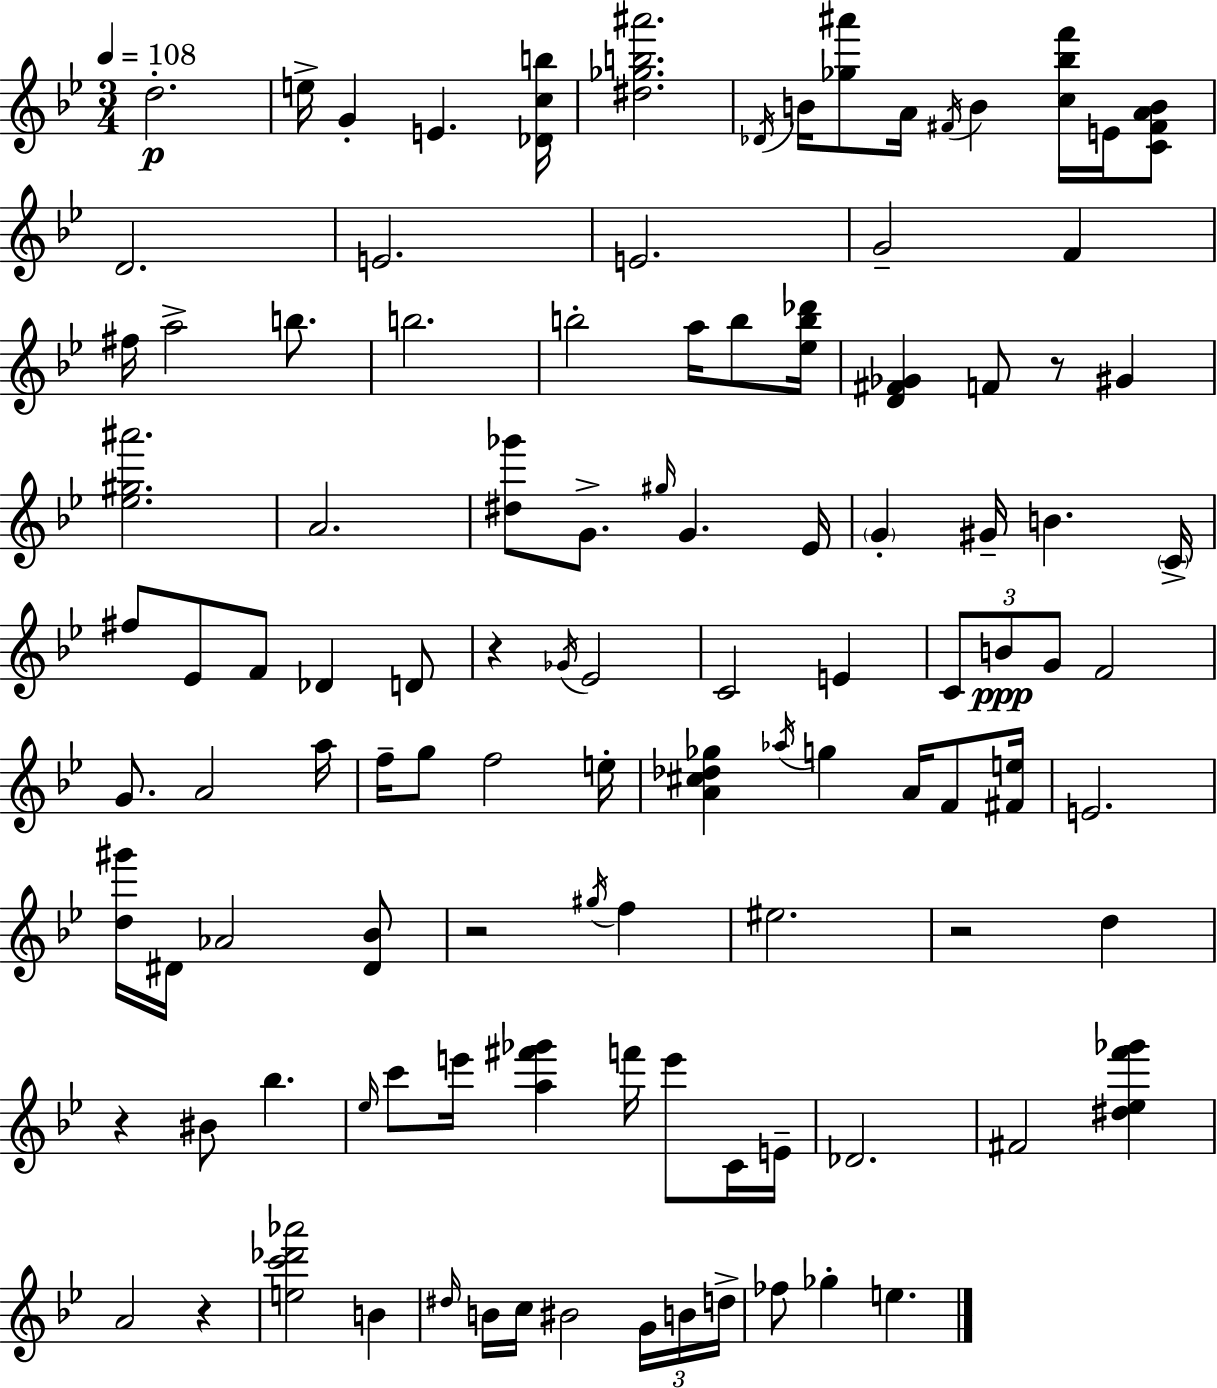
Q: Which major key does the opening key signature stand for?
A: Bb major